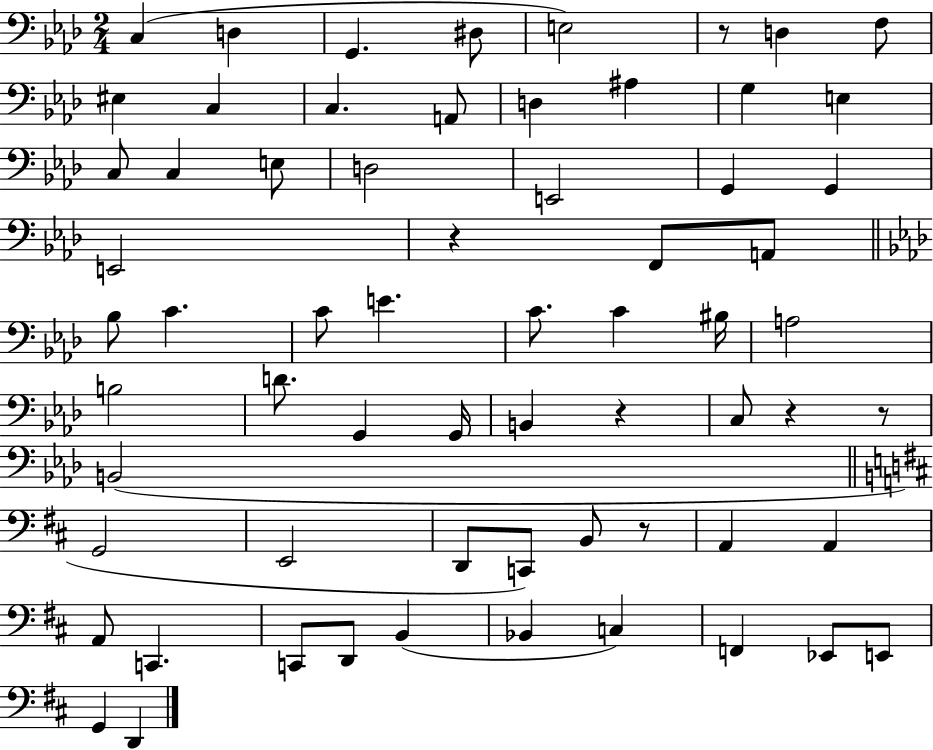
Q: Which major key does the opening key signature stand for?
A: Ab major